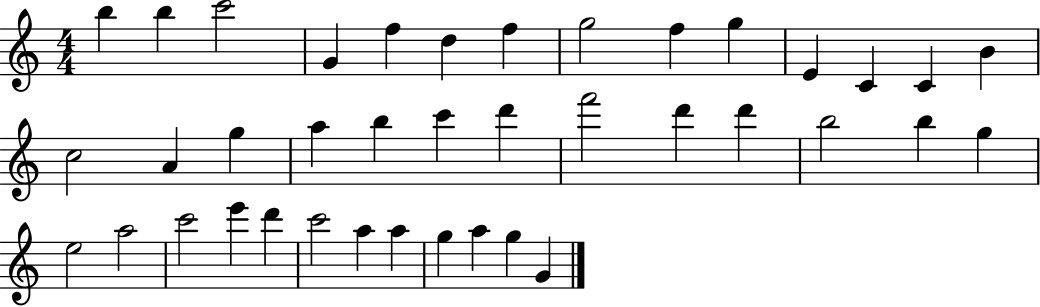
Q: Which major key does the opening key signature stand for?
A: C major